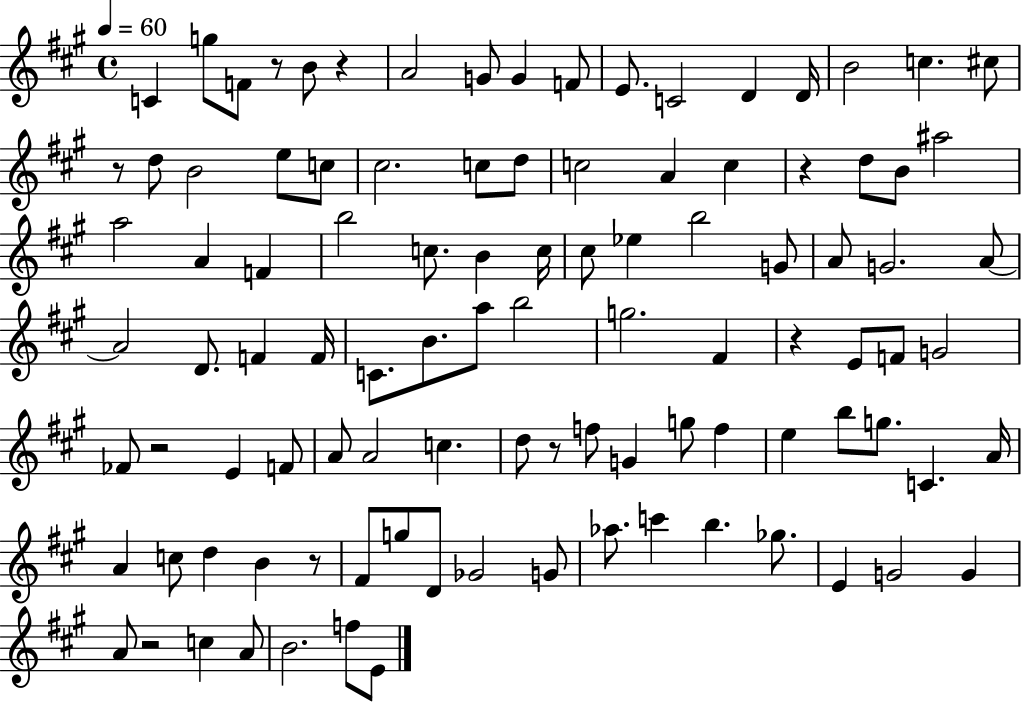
X:1
T:
M:C
L:1/8
Q:1/4=60
K:A
=C2 =g =F z B z2 | A4 =G =G2 =F | E3/2 =C4 D2 D/2 | B4 =c3 ^c |
z d B4 e =c | c6 =c d | =c4 A2 =c2 | z2 d B ^a4 |
a4 A2 =F2 | b4 =c3/2 B2 =c/2 | c _e2 b4 =G | A =G6 A- |
A4 D3/2 =F2 =F/2 | =C3/2 B3/2 a b4 | =g6 F2 | z2 E =F =G4 |
_F z4 E2 =F | A A4 =c3 | d z =f =G2 =g =f2 | e2 b =g3/2 =C3 A/2 |
A2 =c d2 B2 z | F =g D _G4 =G | _a3/2 =c'2 b3 _g3/2 | E2 =G4 =G2 |
A z4 =c2 A | B6 =f E |]